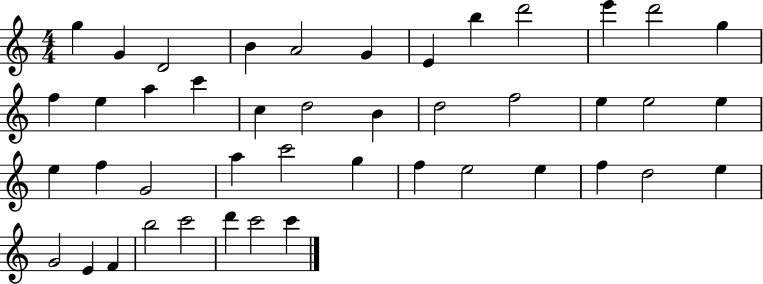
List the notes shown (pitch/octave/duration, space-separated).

G5/q G4/q D4/h B4/q A4/h G4/q E4/q B5/q D6/h E6/q D6/h G5/q F5/q E5/q A5/q C6/q C5/q D5/h B4/q D5/h F5/h E5/q E5/h E5/q E5/q F5/q G4/h A5/q C6/h G5/q F5/q E5/h E5/q F5/q D5/h E5/q G4/h E4/q F4/q B5/h C6/h D6/q C6/h C6/q